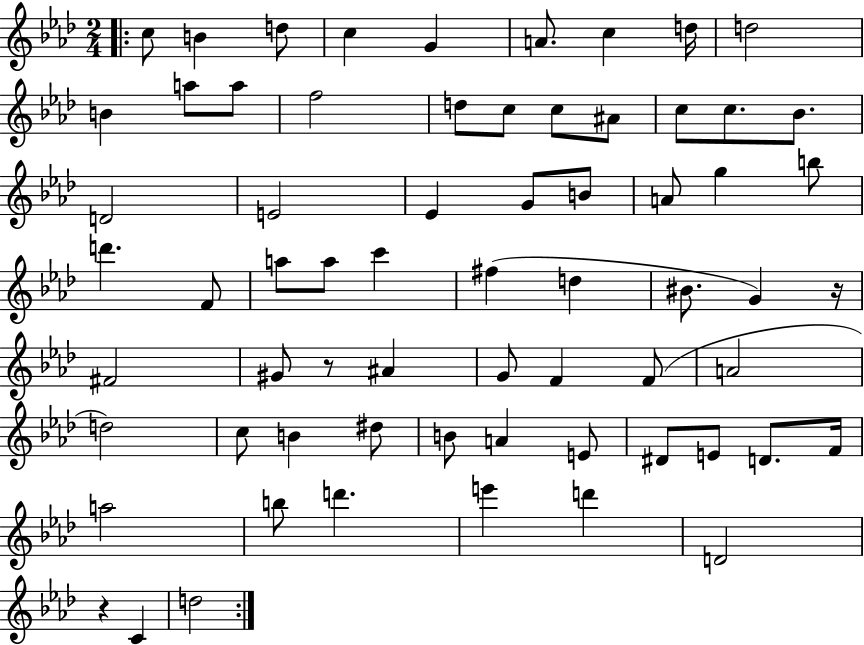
C5/e B4/q D5/e C5/q G4/q A4/e. C5/q D5/s D5/h B4/q A5/e A5/e F5/h D5/e C5/e C5/e A#4/e C5/e C5/e. Bb4/e. D4/h E4/h Eb4/q G4/e B4/e A4/e G5/q B5/e D6/q. F4/e A5/e A5/e C6/q F#5/q D5/q B#4/e. G4/q R/s F#4/h G#4/e R/e A#4/q G4/e F4/q F4/e A4/h D5/h C5/e B4/q D#5/e B4/e A4/q E4/e D#4/e E4/e D4/e. F4/s A5/h B5/e D6/q. E6/q D6/q D4/h R/q C4/q D5/h